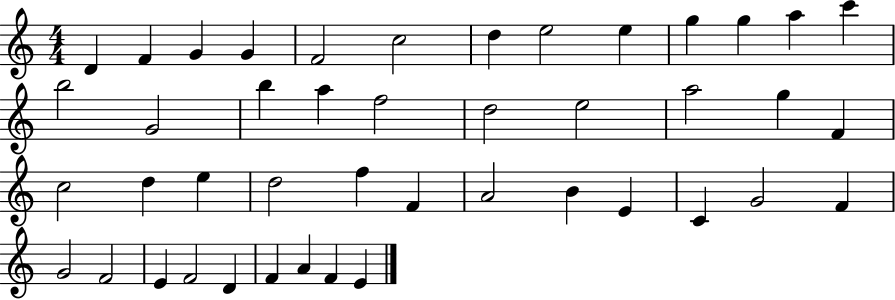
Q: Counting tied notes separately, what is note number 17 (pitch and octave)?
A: A5